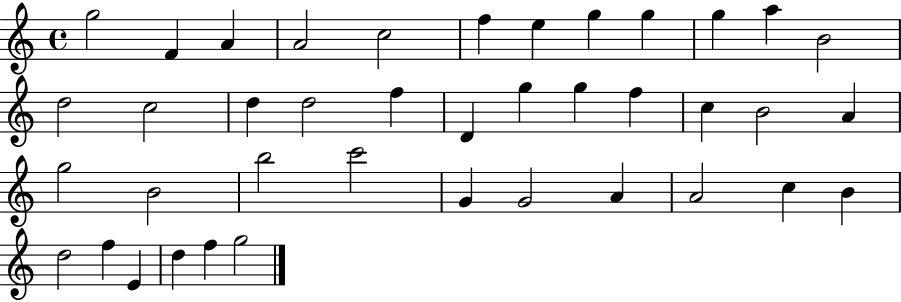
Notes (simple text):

G5/h F4/q A4/q A4/h C5/h F5/q E5/q G5/q G5/q G5/q A5/q B4/h D5/h C5/h D5/q D5/h F5/q D4/q G5/q G5/q F5/q C5/q B4/h A4/q G5/h B4/h B5/h C6/h G4/q G4/h A4/q A4/h C5/q B4/q D5/h F5/q E4/q D5/q F5/q G5/h